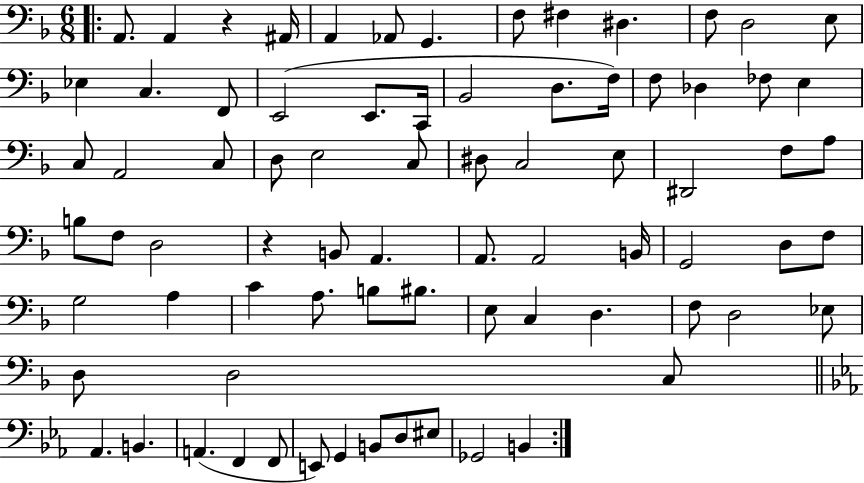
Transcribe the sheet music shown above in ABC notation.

X:1
T:
M:6/8
L:1/8
K:F clef=bass
|: A,,3/2 A,,2 z2 ^A,,/2 | A,,2 _A,, G,,3 | F, ^F,2 ^D,3 | F, D,4 E, |
_E,2 C,3 F,, | (E,,4 E,,3/2 C,,/2 | B,,4 D,3/2 F,/2) | F, _D,2 _F, E,2 |
C, A,,4 C, | D, E,4 C, | ^D, C,4 E, | ^D,,4 F, A, |
=B, F, D,4 | z2 =B,, A,,3 | A,,3/2 A,,4 =B,,/2 | G,,4 D, F, |
G,4 A,2 | C2 A,3/2 =B, ^B,3/2 | E, C,2 D,3 | F, D,4 _E, |
D, D,4 C, ||
K:Eb clef=bass
A,,3 =B,,3 | (=A,,3 F,,2 F,, | =E,,) G,,2 =B,, D, ^E, | _G,,4 =B,,2 :|